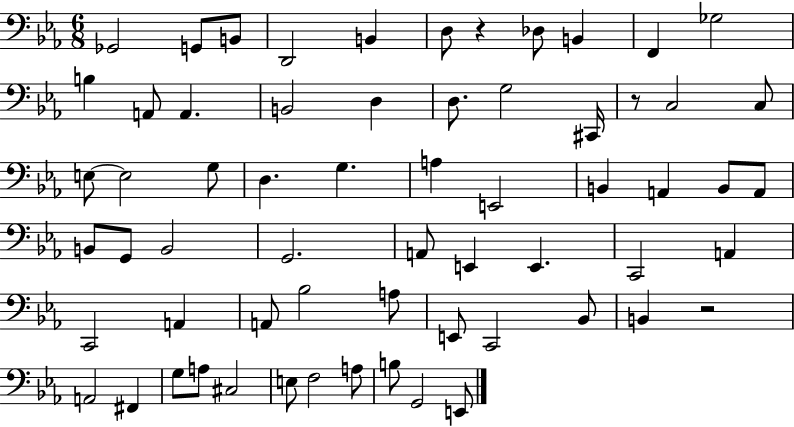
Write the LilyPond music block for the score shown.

{
  \clef bass
  \numericTimeSignature
  \time 6/8
  \key ees \major
  ges,2 g,8 b,8 | d,2 b,4 | d8 r4 des8 b,4 | f,4 ges2 | \break b4 a,8 a,4. | b,2 d4 | d8. g2 cis,16 | r8 c2 c8 | \break e8~ e2 g8 | d4. g4. | a4 e,2 | b,4 a,4 b,8 a,8 | \break b,8 g,8 b,2 | g,2. | a,8 e,4 e,4. | c,2 a,4 | \break c,2 a,4 | a,8 bes2 a8 | e,8 c,2 bes,8 | b,4 r2 | \break a,2 fis,4 | g8 a8 cis2 | e8 f2 a8 | b8 g,2 e,8 | \break \bar "|."
}